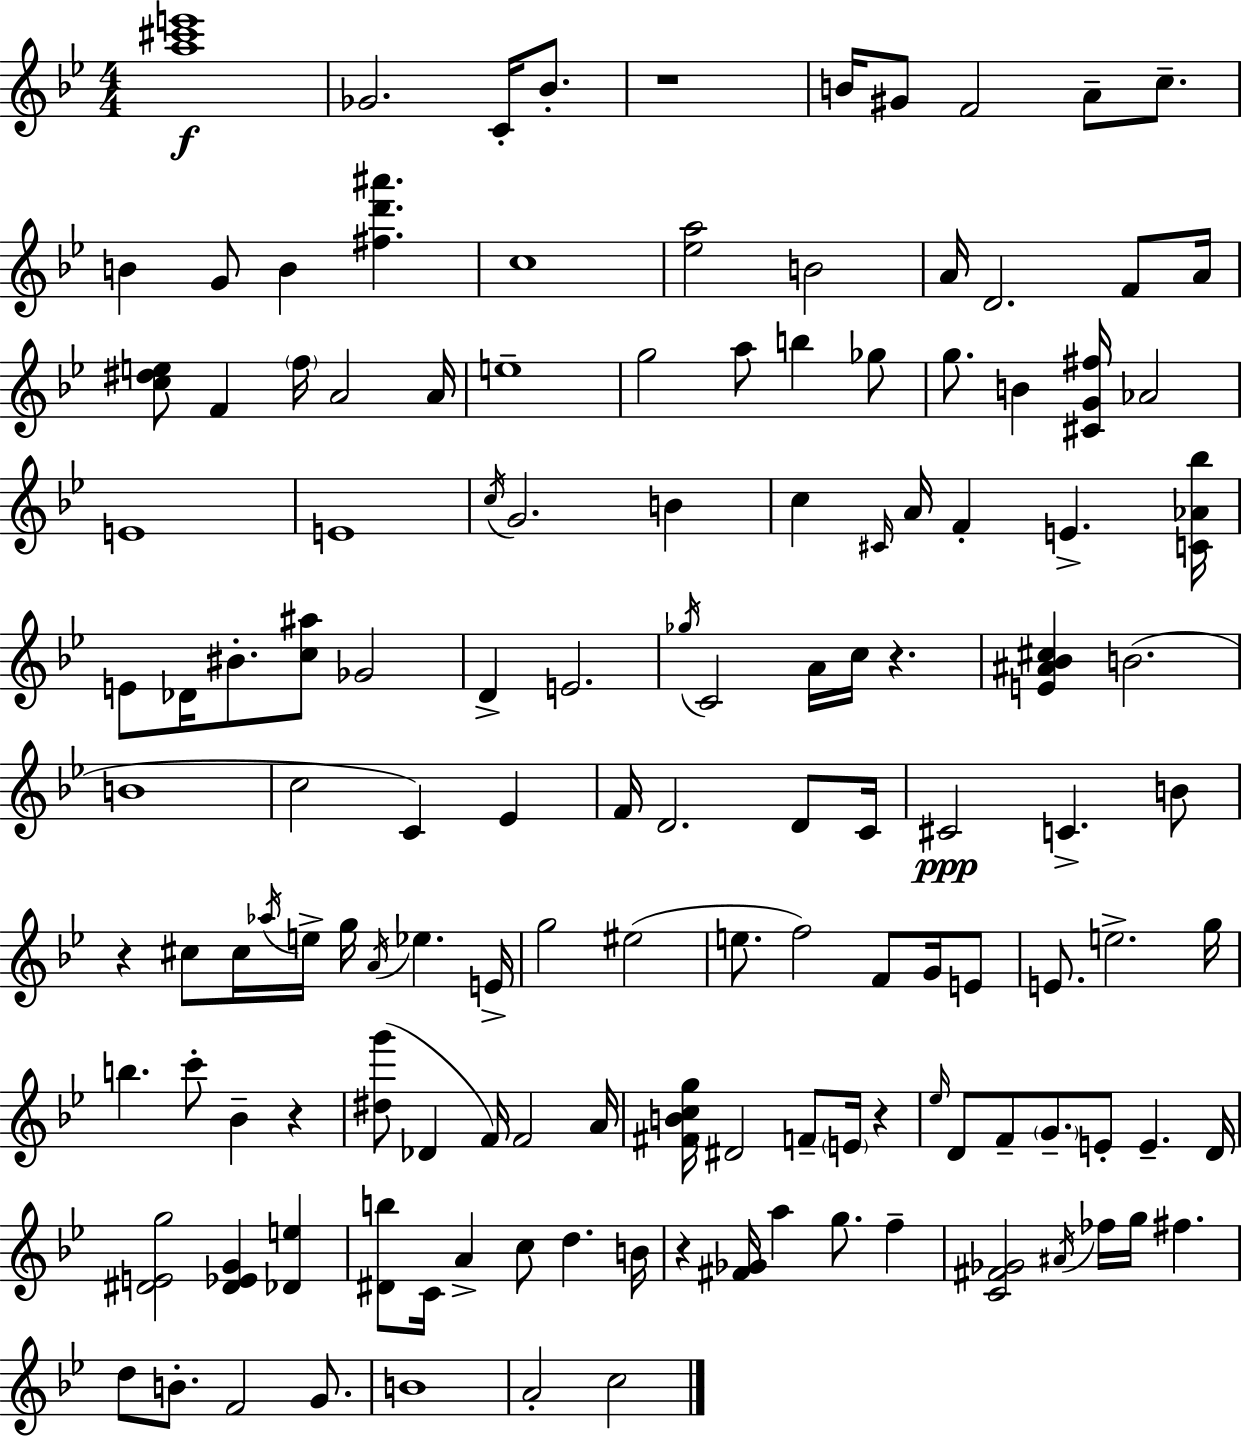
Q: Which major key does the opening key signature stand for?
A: Bb major